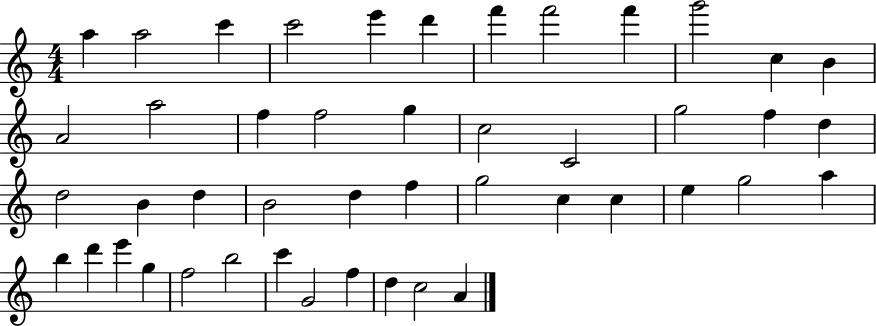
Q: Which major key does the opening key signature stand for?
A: C major